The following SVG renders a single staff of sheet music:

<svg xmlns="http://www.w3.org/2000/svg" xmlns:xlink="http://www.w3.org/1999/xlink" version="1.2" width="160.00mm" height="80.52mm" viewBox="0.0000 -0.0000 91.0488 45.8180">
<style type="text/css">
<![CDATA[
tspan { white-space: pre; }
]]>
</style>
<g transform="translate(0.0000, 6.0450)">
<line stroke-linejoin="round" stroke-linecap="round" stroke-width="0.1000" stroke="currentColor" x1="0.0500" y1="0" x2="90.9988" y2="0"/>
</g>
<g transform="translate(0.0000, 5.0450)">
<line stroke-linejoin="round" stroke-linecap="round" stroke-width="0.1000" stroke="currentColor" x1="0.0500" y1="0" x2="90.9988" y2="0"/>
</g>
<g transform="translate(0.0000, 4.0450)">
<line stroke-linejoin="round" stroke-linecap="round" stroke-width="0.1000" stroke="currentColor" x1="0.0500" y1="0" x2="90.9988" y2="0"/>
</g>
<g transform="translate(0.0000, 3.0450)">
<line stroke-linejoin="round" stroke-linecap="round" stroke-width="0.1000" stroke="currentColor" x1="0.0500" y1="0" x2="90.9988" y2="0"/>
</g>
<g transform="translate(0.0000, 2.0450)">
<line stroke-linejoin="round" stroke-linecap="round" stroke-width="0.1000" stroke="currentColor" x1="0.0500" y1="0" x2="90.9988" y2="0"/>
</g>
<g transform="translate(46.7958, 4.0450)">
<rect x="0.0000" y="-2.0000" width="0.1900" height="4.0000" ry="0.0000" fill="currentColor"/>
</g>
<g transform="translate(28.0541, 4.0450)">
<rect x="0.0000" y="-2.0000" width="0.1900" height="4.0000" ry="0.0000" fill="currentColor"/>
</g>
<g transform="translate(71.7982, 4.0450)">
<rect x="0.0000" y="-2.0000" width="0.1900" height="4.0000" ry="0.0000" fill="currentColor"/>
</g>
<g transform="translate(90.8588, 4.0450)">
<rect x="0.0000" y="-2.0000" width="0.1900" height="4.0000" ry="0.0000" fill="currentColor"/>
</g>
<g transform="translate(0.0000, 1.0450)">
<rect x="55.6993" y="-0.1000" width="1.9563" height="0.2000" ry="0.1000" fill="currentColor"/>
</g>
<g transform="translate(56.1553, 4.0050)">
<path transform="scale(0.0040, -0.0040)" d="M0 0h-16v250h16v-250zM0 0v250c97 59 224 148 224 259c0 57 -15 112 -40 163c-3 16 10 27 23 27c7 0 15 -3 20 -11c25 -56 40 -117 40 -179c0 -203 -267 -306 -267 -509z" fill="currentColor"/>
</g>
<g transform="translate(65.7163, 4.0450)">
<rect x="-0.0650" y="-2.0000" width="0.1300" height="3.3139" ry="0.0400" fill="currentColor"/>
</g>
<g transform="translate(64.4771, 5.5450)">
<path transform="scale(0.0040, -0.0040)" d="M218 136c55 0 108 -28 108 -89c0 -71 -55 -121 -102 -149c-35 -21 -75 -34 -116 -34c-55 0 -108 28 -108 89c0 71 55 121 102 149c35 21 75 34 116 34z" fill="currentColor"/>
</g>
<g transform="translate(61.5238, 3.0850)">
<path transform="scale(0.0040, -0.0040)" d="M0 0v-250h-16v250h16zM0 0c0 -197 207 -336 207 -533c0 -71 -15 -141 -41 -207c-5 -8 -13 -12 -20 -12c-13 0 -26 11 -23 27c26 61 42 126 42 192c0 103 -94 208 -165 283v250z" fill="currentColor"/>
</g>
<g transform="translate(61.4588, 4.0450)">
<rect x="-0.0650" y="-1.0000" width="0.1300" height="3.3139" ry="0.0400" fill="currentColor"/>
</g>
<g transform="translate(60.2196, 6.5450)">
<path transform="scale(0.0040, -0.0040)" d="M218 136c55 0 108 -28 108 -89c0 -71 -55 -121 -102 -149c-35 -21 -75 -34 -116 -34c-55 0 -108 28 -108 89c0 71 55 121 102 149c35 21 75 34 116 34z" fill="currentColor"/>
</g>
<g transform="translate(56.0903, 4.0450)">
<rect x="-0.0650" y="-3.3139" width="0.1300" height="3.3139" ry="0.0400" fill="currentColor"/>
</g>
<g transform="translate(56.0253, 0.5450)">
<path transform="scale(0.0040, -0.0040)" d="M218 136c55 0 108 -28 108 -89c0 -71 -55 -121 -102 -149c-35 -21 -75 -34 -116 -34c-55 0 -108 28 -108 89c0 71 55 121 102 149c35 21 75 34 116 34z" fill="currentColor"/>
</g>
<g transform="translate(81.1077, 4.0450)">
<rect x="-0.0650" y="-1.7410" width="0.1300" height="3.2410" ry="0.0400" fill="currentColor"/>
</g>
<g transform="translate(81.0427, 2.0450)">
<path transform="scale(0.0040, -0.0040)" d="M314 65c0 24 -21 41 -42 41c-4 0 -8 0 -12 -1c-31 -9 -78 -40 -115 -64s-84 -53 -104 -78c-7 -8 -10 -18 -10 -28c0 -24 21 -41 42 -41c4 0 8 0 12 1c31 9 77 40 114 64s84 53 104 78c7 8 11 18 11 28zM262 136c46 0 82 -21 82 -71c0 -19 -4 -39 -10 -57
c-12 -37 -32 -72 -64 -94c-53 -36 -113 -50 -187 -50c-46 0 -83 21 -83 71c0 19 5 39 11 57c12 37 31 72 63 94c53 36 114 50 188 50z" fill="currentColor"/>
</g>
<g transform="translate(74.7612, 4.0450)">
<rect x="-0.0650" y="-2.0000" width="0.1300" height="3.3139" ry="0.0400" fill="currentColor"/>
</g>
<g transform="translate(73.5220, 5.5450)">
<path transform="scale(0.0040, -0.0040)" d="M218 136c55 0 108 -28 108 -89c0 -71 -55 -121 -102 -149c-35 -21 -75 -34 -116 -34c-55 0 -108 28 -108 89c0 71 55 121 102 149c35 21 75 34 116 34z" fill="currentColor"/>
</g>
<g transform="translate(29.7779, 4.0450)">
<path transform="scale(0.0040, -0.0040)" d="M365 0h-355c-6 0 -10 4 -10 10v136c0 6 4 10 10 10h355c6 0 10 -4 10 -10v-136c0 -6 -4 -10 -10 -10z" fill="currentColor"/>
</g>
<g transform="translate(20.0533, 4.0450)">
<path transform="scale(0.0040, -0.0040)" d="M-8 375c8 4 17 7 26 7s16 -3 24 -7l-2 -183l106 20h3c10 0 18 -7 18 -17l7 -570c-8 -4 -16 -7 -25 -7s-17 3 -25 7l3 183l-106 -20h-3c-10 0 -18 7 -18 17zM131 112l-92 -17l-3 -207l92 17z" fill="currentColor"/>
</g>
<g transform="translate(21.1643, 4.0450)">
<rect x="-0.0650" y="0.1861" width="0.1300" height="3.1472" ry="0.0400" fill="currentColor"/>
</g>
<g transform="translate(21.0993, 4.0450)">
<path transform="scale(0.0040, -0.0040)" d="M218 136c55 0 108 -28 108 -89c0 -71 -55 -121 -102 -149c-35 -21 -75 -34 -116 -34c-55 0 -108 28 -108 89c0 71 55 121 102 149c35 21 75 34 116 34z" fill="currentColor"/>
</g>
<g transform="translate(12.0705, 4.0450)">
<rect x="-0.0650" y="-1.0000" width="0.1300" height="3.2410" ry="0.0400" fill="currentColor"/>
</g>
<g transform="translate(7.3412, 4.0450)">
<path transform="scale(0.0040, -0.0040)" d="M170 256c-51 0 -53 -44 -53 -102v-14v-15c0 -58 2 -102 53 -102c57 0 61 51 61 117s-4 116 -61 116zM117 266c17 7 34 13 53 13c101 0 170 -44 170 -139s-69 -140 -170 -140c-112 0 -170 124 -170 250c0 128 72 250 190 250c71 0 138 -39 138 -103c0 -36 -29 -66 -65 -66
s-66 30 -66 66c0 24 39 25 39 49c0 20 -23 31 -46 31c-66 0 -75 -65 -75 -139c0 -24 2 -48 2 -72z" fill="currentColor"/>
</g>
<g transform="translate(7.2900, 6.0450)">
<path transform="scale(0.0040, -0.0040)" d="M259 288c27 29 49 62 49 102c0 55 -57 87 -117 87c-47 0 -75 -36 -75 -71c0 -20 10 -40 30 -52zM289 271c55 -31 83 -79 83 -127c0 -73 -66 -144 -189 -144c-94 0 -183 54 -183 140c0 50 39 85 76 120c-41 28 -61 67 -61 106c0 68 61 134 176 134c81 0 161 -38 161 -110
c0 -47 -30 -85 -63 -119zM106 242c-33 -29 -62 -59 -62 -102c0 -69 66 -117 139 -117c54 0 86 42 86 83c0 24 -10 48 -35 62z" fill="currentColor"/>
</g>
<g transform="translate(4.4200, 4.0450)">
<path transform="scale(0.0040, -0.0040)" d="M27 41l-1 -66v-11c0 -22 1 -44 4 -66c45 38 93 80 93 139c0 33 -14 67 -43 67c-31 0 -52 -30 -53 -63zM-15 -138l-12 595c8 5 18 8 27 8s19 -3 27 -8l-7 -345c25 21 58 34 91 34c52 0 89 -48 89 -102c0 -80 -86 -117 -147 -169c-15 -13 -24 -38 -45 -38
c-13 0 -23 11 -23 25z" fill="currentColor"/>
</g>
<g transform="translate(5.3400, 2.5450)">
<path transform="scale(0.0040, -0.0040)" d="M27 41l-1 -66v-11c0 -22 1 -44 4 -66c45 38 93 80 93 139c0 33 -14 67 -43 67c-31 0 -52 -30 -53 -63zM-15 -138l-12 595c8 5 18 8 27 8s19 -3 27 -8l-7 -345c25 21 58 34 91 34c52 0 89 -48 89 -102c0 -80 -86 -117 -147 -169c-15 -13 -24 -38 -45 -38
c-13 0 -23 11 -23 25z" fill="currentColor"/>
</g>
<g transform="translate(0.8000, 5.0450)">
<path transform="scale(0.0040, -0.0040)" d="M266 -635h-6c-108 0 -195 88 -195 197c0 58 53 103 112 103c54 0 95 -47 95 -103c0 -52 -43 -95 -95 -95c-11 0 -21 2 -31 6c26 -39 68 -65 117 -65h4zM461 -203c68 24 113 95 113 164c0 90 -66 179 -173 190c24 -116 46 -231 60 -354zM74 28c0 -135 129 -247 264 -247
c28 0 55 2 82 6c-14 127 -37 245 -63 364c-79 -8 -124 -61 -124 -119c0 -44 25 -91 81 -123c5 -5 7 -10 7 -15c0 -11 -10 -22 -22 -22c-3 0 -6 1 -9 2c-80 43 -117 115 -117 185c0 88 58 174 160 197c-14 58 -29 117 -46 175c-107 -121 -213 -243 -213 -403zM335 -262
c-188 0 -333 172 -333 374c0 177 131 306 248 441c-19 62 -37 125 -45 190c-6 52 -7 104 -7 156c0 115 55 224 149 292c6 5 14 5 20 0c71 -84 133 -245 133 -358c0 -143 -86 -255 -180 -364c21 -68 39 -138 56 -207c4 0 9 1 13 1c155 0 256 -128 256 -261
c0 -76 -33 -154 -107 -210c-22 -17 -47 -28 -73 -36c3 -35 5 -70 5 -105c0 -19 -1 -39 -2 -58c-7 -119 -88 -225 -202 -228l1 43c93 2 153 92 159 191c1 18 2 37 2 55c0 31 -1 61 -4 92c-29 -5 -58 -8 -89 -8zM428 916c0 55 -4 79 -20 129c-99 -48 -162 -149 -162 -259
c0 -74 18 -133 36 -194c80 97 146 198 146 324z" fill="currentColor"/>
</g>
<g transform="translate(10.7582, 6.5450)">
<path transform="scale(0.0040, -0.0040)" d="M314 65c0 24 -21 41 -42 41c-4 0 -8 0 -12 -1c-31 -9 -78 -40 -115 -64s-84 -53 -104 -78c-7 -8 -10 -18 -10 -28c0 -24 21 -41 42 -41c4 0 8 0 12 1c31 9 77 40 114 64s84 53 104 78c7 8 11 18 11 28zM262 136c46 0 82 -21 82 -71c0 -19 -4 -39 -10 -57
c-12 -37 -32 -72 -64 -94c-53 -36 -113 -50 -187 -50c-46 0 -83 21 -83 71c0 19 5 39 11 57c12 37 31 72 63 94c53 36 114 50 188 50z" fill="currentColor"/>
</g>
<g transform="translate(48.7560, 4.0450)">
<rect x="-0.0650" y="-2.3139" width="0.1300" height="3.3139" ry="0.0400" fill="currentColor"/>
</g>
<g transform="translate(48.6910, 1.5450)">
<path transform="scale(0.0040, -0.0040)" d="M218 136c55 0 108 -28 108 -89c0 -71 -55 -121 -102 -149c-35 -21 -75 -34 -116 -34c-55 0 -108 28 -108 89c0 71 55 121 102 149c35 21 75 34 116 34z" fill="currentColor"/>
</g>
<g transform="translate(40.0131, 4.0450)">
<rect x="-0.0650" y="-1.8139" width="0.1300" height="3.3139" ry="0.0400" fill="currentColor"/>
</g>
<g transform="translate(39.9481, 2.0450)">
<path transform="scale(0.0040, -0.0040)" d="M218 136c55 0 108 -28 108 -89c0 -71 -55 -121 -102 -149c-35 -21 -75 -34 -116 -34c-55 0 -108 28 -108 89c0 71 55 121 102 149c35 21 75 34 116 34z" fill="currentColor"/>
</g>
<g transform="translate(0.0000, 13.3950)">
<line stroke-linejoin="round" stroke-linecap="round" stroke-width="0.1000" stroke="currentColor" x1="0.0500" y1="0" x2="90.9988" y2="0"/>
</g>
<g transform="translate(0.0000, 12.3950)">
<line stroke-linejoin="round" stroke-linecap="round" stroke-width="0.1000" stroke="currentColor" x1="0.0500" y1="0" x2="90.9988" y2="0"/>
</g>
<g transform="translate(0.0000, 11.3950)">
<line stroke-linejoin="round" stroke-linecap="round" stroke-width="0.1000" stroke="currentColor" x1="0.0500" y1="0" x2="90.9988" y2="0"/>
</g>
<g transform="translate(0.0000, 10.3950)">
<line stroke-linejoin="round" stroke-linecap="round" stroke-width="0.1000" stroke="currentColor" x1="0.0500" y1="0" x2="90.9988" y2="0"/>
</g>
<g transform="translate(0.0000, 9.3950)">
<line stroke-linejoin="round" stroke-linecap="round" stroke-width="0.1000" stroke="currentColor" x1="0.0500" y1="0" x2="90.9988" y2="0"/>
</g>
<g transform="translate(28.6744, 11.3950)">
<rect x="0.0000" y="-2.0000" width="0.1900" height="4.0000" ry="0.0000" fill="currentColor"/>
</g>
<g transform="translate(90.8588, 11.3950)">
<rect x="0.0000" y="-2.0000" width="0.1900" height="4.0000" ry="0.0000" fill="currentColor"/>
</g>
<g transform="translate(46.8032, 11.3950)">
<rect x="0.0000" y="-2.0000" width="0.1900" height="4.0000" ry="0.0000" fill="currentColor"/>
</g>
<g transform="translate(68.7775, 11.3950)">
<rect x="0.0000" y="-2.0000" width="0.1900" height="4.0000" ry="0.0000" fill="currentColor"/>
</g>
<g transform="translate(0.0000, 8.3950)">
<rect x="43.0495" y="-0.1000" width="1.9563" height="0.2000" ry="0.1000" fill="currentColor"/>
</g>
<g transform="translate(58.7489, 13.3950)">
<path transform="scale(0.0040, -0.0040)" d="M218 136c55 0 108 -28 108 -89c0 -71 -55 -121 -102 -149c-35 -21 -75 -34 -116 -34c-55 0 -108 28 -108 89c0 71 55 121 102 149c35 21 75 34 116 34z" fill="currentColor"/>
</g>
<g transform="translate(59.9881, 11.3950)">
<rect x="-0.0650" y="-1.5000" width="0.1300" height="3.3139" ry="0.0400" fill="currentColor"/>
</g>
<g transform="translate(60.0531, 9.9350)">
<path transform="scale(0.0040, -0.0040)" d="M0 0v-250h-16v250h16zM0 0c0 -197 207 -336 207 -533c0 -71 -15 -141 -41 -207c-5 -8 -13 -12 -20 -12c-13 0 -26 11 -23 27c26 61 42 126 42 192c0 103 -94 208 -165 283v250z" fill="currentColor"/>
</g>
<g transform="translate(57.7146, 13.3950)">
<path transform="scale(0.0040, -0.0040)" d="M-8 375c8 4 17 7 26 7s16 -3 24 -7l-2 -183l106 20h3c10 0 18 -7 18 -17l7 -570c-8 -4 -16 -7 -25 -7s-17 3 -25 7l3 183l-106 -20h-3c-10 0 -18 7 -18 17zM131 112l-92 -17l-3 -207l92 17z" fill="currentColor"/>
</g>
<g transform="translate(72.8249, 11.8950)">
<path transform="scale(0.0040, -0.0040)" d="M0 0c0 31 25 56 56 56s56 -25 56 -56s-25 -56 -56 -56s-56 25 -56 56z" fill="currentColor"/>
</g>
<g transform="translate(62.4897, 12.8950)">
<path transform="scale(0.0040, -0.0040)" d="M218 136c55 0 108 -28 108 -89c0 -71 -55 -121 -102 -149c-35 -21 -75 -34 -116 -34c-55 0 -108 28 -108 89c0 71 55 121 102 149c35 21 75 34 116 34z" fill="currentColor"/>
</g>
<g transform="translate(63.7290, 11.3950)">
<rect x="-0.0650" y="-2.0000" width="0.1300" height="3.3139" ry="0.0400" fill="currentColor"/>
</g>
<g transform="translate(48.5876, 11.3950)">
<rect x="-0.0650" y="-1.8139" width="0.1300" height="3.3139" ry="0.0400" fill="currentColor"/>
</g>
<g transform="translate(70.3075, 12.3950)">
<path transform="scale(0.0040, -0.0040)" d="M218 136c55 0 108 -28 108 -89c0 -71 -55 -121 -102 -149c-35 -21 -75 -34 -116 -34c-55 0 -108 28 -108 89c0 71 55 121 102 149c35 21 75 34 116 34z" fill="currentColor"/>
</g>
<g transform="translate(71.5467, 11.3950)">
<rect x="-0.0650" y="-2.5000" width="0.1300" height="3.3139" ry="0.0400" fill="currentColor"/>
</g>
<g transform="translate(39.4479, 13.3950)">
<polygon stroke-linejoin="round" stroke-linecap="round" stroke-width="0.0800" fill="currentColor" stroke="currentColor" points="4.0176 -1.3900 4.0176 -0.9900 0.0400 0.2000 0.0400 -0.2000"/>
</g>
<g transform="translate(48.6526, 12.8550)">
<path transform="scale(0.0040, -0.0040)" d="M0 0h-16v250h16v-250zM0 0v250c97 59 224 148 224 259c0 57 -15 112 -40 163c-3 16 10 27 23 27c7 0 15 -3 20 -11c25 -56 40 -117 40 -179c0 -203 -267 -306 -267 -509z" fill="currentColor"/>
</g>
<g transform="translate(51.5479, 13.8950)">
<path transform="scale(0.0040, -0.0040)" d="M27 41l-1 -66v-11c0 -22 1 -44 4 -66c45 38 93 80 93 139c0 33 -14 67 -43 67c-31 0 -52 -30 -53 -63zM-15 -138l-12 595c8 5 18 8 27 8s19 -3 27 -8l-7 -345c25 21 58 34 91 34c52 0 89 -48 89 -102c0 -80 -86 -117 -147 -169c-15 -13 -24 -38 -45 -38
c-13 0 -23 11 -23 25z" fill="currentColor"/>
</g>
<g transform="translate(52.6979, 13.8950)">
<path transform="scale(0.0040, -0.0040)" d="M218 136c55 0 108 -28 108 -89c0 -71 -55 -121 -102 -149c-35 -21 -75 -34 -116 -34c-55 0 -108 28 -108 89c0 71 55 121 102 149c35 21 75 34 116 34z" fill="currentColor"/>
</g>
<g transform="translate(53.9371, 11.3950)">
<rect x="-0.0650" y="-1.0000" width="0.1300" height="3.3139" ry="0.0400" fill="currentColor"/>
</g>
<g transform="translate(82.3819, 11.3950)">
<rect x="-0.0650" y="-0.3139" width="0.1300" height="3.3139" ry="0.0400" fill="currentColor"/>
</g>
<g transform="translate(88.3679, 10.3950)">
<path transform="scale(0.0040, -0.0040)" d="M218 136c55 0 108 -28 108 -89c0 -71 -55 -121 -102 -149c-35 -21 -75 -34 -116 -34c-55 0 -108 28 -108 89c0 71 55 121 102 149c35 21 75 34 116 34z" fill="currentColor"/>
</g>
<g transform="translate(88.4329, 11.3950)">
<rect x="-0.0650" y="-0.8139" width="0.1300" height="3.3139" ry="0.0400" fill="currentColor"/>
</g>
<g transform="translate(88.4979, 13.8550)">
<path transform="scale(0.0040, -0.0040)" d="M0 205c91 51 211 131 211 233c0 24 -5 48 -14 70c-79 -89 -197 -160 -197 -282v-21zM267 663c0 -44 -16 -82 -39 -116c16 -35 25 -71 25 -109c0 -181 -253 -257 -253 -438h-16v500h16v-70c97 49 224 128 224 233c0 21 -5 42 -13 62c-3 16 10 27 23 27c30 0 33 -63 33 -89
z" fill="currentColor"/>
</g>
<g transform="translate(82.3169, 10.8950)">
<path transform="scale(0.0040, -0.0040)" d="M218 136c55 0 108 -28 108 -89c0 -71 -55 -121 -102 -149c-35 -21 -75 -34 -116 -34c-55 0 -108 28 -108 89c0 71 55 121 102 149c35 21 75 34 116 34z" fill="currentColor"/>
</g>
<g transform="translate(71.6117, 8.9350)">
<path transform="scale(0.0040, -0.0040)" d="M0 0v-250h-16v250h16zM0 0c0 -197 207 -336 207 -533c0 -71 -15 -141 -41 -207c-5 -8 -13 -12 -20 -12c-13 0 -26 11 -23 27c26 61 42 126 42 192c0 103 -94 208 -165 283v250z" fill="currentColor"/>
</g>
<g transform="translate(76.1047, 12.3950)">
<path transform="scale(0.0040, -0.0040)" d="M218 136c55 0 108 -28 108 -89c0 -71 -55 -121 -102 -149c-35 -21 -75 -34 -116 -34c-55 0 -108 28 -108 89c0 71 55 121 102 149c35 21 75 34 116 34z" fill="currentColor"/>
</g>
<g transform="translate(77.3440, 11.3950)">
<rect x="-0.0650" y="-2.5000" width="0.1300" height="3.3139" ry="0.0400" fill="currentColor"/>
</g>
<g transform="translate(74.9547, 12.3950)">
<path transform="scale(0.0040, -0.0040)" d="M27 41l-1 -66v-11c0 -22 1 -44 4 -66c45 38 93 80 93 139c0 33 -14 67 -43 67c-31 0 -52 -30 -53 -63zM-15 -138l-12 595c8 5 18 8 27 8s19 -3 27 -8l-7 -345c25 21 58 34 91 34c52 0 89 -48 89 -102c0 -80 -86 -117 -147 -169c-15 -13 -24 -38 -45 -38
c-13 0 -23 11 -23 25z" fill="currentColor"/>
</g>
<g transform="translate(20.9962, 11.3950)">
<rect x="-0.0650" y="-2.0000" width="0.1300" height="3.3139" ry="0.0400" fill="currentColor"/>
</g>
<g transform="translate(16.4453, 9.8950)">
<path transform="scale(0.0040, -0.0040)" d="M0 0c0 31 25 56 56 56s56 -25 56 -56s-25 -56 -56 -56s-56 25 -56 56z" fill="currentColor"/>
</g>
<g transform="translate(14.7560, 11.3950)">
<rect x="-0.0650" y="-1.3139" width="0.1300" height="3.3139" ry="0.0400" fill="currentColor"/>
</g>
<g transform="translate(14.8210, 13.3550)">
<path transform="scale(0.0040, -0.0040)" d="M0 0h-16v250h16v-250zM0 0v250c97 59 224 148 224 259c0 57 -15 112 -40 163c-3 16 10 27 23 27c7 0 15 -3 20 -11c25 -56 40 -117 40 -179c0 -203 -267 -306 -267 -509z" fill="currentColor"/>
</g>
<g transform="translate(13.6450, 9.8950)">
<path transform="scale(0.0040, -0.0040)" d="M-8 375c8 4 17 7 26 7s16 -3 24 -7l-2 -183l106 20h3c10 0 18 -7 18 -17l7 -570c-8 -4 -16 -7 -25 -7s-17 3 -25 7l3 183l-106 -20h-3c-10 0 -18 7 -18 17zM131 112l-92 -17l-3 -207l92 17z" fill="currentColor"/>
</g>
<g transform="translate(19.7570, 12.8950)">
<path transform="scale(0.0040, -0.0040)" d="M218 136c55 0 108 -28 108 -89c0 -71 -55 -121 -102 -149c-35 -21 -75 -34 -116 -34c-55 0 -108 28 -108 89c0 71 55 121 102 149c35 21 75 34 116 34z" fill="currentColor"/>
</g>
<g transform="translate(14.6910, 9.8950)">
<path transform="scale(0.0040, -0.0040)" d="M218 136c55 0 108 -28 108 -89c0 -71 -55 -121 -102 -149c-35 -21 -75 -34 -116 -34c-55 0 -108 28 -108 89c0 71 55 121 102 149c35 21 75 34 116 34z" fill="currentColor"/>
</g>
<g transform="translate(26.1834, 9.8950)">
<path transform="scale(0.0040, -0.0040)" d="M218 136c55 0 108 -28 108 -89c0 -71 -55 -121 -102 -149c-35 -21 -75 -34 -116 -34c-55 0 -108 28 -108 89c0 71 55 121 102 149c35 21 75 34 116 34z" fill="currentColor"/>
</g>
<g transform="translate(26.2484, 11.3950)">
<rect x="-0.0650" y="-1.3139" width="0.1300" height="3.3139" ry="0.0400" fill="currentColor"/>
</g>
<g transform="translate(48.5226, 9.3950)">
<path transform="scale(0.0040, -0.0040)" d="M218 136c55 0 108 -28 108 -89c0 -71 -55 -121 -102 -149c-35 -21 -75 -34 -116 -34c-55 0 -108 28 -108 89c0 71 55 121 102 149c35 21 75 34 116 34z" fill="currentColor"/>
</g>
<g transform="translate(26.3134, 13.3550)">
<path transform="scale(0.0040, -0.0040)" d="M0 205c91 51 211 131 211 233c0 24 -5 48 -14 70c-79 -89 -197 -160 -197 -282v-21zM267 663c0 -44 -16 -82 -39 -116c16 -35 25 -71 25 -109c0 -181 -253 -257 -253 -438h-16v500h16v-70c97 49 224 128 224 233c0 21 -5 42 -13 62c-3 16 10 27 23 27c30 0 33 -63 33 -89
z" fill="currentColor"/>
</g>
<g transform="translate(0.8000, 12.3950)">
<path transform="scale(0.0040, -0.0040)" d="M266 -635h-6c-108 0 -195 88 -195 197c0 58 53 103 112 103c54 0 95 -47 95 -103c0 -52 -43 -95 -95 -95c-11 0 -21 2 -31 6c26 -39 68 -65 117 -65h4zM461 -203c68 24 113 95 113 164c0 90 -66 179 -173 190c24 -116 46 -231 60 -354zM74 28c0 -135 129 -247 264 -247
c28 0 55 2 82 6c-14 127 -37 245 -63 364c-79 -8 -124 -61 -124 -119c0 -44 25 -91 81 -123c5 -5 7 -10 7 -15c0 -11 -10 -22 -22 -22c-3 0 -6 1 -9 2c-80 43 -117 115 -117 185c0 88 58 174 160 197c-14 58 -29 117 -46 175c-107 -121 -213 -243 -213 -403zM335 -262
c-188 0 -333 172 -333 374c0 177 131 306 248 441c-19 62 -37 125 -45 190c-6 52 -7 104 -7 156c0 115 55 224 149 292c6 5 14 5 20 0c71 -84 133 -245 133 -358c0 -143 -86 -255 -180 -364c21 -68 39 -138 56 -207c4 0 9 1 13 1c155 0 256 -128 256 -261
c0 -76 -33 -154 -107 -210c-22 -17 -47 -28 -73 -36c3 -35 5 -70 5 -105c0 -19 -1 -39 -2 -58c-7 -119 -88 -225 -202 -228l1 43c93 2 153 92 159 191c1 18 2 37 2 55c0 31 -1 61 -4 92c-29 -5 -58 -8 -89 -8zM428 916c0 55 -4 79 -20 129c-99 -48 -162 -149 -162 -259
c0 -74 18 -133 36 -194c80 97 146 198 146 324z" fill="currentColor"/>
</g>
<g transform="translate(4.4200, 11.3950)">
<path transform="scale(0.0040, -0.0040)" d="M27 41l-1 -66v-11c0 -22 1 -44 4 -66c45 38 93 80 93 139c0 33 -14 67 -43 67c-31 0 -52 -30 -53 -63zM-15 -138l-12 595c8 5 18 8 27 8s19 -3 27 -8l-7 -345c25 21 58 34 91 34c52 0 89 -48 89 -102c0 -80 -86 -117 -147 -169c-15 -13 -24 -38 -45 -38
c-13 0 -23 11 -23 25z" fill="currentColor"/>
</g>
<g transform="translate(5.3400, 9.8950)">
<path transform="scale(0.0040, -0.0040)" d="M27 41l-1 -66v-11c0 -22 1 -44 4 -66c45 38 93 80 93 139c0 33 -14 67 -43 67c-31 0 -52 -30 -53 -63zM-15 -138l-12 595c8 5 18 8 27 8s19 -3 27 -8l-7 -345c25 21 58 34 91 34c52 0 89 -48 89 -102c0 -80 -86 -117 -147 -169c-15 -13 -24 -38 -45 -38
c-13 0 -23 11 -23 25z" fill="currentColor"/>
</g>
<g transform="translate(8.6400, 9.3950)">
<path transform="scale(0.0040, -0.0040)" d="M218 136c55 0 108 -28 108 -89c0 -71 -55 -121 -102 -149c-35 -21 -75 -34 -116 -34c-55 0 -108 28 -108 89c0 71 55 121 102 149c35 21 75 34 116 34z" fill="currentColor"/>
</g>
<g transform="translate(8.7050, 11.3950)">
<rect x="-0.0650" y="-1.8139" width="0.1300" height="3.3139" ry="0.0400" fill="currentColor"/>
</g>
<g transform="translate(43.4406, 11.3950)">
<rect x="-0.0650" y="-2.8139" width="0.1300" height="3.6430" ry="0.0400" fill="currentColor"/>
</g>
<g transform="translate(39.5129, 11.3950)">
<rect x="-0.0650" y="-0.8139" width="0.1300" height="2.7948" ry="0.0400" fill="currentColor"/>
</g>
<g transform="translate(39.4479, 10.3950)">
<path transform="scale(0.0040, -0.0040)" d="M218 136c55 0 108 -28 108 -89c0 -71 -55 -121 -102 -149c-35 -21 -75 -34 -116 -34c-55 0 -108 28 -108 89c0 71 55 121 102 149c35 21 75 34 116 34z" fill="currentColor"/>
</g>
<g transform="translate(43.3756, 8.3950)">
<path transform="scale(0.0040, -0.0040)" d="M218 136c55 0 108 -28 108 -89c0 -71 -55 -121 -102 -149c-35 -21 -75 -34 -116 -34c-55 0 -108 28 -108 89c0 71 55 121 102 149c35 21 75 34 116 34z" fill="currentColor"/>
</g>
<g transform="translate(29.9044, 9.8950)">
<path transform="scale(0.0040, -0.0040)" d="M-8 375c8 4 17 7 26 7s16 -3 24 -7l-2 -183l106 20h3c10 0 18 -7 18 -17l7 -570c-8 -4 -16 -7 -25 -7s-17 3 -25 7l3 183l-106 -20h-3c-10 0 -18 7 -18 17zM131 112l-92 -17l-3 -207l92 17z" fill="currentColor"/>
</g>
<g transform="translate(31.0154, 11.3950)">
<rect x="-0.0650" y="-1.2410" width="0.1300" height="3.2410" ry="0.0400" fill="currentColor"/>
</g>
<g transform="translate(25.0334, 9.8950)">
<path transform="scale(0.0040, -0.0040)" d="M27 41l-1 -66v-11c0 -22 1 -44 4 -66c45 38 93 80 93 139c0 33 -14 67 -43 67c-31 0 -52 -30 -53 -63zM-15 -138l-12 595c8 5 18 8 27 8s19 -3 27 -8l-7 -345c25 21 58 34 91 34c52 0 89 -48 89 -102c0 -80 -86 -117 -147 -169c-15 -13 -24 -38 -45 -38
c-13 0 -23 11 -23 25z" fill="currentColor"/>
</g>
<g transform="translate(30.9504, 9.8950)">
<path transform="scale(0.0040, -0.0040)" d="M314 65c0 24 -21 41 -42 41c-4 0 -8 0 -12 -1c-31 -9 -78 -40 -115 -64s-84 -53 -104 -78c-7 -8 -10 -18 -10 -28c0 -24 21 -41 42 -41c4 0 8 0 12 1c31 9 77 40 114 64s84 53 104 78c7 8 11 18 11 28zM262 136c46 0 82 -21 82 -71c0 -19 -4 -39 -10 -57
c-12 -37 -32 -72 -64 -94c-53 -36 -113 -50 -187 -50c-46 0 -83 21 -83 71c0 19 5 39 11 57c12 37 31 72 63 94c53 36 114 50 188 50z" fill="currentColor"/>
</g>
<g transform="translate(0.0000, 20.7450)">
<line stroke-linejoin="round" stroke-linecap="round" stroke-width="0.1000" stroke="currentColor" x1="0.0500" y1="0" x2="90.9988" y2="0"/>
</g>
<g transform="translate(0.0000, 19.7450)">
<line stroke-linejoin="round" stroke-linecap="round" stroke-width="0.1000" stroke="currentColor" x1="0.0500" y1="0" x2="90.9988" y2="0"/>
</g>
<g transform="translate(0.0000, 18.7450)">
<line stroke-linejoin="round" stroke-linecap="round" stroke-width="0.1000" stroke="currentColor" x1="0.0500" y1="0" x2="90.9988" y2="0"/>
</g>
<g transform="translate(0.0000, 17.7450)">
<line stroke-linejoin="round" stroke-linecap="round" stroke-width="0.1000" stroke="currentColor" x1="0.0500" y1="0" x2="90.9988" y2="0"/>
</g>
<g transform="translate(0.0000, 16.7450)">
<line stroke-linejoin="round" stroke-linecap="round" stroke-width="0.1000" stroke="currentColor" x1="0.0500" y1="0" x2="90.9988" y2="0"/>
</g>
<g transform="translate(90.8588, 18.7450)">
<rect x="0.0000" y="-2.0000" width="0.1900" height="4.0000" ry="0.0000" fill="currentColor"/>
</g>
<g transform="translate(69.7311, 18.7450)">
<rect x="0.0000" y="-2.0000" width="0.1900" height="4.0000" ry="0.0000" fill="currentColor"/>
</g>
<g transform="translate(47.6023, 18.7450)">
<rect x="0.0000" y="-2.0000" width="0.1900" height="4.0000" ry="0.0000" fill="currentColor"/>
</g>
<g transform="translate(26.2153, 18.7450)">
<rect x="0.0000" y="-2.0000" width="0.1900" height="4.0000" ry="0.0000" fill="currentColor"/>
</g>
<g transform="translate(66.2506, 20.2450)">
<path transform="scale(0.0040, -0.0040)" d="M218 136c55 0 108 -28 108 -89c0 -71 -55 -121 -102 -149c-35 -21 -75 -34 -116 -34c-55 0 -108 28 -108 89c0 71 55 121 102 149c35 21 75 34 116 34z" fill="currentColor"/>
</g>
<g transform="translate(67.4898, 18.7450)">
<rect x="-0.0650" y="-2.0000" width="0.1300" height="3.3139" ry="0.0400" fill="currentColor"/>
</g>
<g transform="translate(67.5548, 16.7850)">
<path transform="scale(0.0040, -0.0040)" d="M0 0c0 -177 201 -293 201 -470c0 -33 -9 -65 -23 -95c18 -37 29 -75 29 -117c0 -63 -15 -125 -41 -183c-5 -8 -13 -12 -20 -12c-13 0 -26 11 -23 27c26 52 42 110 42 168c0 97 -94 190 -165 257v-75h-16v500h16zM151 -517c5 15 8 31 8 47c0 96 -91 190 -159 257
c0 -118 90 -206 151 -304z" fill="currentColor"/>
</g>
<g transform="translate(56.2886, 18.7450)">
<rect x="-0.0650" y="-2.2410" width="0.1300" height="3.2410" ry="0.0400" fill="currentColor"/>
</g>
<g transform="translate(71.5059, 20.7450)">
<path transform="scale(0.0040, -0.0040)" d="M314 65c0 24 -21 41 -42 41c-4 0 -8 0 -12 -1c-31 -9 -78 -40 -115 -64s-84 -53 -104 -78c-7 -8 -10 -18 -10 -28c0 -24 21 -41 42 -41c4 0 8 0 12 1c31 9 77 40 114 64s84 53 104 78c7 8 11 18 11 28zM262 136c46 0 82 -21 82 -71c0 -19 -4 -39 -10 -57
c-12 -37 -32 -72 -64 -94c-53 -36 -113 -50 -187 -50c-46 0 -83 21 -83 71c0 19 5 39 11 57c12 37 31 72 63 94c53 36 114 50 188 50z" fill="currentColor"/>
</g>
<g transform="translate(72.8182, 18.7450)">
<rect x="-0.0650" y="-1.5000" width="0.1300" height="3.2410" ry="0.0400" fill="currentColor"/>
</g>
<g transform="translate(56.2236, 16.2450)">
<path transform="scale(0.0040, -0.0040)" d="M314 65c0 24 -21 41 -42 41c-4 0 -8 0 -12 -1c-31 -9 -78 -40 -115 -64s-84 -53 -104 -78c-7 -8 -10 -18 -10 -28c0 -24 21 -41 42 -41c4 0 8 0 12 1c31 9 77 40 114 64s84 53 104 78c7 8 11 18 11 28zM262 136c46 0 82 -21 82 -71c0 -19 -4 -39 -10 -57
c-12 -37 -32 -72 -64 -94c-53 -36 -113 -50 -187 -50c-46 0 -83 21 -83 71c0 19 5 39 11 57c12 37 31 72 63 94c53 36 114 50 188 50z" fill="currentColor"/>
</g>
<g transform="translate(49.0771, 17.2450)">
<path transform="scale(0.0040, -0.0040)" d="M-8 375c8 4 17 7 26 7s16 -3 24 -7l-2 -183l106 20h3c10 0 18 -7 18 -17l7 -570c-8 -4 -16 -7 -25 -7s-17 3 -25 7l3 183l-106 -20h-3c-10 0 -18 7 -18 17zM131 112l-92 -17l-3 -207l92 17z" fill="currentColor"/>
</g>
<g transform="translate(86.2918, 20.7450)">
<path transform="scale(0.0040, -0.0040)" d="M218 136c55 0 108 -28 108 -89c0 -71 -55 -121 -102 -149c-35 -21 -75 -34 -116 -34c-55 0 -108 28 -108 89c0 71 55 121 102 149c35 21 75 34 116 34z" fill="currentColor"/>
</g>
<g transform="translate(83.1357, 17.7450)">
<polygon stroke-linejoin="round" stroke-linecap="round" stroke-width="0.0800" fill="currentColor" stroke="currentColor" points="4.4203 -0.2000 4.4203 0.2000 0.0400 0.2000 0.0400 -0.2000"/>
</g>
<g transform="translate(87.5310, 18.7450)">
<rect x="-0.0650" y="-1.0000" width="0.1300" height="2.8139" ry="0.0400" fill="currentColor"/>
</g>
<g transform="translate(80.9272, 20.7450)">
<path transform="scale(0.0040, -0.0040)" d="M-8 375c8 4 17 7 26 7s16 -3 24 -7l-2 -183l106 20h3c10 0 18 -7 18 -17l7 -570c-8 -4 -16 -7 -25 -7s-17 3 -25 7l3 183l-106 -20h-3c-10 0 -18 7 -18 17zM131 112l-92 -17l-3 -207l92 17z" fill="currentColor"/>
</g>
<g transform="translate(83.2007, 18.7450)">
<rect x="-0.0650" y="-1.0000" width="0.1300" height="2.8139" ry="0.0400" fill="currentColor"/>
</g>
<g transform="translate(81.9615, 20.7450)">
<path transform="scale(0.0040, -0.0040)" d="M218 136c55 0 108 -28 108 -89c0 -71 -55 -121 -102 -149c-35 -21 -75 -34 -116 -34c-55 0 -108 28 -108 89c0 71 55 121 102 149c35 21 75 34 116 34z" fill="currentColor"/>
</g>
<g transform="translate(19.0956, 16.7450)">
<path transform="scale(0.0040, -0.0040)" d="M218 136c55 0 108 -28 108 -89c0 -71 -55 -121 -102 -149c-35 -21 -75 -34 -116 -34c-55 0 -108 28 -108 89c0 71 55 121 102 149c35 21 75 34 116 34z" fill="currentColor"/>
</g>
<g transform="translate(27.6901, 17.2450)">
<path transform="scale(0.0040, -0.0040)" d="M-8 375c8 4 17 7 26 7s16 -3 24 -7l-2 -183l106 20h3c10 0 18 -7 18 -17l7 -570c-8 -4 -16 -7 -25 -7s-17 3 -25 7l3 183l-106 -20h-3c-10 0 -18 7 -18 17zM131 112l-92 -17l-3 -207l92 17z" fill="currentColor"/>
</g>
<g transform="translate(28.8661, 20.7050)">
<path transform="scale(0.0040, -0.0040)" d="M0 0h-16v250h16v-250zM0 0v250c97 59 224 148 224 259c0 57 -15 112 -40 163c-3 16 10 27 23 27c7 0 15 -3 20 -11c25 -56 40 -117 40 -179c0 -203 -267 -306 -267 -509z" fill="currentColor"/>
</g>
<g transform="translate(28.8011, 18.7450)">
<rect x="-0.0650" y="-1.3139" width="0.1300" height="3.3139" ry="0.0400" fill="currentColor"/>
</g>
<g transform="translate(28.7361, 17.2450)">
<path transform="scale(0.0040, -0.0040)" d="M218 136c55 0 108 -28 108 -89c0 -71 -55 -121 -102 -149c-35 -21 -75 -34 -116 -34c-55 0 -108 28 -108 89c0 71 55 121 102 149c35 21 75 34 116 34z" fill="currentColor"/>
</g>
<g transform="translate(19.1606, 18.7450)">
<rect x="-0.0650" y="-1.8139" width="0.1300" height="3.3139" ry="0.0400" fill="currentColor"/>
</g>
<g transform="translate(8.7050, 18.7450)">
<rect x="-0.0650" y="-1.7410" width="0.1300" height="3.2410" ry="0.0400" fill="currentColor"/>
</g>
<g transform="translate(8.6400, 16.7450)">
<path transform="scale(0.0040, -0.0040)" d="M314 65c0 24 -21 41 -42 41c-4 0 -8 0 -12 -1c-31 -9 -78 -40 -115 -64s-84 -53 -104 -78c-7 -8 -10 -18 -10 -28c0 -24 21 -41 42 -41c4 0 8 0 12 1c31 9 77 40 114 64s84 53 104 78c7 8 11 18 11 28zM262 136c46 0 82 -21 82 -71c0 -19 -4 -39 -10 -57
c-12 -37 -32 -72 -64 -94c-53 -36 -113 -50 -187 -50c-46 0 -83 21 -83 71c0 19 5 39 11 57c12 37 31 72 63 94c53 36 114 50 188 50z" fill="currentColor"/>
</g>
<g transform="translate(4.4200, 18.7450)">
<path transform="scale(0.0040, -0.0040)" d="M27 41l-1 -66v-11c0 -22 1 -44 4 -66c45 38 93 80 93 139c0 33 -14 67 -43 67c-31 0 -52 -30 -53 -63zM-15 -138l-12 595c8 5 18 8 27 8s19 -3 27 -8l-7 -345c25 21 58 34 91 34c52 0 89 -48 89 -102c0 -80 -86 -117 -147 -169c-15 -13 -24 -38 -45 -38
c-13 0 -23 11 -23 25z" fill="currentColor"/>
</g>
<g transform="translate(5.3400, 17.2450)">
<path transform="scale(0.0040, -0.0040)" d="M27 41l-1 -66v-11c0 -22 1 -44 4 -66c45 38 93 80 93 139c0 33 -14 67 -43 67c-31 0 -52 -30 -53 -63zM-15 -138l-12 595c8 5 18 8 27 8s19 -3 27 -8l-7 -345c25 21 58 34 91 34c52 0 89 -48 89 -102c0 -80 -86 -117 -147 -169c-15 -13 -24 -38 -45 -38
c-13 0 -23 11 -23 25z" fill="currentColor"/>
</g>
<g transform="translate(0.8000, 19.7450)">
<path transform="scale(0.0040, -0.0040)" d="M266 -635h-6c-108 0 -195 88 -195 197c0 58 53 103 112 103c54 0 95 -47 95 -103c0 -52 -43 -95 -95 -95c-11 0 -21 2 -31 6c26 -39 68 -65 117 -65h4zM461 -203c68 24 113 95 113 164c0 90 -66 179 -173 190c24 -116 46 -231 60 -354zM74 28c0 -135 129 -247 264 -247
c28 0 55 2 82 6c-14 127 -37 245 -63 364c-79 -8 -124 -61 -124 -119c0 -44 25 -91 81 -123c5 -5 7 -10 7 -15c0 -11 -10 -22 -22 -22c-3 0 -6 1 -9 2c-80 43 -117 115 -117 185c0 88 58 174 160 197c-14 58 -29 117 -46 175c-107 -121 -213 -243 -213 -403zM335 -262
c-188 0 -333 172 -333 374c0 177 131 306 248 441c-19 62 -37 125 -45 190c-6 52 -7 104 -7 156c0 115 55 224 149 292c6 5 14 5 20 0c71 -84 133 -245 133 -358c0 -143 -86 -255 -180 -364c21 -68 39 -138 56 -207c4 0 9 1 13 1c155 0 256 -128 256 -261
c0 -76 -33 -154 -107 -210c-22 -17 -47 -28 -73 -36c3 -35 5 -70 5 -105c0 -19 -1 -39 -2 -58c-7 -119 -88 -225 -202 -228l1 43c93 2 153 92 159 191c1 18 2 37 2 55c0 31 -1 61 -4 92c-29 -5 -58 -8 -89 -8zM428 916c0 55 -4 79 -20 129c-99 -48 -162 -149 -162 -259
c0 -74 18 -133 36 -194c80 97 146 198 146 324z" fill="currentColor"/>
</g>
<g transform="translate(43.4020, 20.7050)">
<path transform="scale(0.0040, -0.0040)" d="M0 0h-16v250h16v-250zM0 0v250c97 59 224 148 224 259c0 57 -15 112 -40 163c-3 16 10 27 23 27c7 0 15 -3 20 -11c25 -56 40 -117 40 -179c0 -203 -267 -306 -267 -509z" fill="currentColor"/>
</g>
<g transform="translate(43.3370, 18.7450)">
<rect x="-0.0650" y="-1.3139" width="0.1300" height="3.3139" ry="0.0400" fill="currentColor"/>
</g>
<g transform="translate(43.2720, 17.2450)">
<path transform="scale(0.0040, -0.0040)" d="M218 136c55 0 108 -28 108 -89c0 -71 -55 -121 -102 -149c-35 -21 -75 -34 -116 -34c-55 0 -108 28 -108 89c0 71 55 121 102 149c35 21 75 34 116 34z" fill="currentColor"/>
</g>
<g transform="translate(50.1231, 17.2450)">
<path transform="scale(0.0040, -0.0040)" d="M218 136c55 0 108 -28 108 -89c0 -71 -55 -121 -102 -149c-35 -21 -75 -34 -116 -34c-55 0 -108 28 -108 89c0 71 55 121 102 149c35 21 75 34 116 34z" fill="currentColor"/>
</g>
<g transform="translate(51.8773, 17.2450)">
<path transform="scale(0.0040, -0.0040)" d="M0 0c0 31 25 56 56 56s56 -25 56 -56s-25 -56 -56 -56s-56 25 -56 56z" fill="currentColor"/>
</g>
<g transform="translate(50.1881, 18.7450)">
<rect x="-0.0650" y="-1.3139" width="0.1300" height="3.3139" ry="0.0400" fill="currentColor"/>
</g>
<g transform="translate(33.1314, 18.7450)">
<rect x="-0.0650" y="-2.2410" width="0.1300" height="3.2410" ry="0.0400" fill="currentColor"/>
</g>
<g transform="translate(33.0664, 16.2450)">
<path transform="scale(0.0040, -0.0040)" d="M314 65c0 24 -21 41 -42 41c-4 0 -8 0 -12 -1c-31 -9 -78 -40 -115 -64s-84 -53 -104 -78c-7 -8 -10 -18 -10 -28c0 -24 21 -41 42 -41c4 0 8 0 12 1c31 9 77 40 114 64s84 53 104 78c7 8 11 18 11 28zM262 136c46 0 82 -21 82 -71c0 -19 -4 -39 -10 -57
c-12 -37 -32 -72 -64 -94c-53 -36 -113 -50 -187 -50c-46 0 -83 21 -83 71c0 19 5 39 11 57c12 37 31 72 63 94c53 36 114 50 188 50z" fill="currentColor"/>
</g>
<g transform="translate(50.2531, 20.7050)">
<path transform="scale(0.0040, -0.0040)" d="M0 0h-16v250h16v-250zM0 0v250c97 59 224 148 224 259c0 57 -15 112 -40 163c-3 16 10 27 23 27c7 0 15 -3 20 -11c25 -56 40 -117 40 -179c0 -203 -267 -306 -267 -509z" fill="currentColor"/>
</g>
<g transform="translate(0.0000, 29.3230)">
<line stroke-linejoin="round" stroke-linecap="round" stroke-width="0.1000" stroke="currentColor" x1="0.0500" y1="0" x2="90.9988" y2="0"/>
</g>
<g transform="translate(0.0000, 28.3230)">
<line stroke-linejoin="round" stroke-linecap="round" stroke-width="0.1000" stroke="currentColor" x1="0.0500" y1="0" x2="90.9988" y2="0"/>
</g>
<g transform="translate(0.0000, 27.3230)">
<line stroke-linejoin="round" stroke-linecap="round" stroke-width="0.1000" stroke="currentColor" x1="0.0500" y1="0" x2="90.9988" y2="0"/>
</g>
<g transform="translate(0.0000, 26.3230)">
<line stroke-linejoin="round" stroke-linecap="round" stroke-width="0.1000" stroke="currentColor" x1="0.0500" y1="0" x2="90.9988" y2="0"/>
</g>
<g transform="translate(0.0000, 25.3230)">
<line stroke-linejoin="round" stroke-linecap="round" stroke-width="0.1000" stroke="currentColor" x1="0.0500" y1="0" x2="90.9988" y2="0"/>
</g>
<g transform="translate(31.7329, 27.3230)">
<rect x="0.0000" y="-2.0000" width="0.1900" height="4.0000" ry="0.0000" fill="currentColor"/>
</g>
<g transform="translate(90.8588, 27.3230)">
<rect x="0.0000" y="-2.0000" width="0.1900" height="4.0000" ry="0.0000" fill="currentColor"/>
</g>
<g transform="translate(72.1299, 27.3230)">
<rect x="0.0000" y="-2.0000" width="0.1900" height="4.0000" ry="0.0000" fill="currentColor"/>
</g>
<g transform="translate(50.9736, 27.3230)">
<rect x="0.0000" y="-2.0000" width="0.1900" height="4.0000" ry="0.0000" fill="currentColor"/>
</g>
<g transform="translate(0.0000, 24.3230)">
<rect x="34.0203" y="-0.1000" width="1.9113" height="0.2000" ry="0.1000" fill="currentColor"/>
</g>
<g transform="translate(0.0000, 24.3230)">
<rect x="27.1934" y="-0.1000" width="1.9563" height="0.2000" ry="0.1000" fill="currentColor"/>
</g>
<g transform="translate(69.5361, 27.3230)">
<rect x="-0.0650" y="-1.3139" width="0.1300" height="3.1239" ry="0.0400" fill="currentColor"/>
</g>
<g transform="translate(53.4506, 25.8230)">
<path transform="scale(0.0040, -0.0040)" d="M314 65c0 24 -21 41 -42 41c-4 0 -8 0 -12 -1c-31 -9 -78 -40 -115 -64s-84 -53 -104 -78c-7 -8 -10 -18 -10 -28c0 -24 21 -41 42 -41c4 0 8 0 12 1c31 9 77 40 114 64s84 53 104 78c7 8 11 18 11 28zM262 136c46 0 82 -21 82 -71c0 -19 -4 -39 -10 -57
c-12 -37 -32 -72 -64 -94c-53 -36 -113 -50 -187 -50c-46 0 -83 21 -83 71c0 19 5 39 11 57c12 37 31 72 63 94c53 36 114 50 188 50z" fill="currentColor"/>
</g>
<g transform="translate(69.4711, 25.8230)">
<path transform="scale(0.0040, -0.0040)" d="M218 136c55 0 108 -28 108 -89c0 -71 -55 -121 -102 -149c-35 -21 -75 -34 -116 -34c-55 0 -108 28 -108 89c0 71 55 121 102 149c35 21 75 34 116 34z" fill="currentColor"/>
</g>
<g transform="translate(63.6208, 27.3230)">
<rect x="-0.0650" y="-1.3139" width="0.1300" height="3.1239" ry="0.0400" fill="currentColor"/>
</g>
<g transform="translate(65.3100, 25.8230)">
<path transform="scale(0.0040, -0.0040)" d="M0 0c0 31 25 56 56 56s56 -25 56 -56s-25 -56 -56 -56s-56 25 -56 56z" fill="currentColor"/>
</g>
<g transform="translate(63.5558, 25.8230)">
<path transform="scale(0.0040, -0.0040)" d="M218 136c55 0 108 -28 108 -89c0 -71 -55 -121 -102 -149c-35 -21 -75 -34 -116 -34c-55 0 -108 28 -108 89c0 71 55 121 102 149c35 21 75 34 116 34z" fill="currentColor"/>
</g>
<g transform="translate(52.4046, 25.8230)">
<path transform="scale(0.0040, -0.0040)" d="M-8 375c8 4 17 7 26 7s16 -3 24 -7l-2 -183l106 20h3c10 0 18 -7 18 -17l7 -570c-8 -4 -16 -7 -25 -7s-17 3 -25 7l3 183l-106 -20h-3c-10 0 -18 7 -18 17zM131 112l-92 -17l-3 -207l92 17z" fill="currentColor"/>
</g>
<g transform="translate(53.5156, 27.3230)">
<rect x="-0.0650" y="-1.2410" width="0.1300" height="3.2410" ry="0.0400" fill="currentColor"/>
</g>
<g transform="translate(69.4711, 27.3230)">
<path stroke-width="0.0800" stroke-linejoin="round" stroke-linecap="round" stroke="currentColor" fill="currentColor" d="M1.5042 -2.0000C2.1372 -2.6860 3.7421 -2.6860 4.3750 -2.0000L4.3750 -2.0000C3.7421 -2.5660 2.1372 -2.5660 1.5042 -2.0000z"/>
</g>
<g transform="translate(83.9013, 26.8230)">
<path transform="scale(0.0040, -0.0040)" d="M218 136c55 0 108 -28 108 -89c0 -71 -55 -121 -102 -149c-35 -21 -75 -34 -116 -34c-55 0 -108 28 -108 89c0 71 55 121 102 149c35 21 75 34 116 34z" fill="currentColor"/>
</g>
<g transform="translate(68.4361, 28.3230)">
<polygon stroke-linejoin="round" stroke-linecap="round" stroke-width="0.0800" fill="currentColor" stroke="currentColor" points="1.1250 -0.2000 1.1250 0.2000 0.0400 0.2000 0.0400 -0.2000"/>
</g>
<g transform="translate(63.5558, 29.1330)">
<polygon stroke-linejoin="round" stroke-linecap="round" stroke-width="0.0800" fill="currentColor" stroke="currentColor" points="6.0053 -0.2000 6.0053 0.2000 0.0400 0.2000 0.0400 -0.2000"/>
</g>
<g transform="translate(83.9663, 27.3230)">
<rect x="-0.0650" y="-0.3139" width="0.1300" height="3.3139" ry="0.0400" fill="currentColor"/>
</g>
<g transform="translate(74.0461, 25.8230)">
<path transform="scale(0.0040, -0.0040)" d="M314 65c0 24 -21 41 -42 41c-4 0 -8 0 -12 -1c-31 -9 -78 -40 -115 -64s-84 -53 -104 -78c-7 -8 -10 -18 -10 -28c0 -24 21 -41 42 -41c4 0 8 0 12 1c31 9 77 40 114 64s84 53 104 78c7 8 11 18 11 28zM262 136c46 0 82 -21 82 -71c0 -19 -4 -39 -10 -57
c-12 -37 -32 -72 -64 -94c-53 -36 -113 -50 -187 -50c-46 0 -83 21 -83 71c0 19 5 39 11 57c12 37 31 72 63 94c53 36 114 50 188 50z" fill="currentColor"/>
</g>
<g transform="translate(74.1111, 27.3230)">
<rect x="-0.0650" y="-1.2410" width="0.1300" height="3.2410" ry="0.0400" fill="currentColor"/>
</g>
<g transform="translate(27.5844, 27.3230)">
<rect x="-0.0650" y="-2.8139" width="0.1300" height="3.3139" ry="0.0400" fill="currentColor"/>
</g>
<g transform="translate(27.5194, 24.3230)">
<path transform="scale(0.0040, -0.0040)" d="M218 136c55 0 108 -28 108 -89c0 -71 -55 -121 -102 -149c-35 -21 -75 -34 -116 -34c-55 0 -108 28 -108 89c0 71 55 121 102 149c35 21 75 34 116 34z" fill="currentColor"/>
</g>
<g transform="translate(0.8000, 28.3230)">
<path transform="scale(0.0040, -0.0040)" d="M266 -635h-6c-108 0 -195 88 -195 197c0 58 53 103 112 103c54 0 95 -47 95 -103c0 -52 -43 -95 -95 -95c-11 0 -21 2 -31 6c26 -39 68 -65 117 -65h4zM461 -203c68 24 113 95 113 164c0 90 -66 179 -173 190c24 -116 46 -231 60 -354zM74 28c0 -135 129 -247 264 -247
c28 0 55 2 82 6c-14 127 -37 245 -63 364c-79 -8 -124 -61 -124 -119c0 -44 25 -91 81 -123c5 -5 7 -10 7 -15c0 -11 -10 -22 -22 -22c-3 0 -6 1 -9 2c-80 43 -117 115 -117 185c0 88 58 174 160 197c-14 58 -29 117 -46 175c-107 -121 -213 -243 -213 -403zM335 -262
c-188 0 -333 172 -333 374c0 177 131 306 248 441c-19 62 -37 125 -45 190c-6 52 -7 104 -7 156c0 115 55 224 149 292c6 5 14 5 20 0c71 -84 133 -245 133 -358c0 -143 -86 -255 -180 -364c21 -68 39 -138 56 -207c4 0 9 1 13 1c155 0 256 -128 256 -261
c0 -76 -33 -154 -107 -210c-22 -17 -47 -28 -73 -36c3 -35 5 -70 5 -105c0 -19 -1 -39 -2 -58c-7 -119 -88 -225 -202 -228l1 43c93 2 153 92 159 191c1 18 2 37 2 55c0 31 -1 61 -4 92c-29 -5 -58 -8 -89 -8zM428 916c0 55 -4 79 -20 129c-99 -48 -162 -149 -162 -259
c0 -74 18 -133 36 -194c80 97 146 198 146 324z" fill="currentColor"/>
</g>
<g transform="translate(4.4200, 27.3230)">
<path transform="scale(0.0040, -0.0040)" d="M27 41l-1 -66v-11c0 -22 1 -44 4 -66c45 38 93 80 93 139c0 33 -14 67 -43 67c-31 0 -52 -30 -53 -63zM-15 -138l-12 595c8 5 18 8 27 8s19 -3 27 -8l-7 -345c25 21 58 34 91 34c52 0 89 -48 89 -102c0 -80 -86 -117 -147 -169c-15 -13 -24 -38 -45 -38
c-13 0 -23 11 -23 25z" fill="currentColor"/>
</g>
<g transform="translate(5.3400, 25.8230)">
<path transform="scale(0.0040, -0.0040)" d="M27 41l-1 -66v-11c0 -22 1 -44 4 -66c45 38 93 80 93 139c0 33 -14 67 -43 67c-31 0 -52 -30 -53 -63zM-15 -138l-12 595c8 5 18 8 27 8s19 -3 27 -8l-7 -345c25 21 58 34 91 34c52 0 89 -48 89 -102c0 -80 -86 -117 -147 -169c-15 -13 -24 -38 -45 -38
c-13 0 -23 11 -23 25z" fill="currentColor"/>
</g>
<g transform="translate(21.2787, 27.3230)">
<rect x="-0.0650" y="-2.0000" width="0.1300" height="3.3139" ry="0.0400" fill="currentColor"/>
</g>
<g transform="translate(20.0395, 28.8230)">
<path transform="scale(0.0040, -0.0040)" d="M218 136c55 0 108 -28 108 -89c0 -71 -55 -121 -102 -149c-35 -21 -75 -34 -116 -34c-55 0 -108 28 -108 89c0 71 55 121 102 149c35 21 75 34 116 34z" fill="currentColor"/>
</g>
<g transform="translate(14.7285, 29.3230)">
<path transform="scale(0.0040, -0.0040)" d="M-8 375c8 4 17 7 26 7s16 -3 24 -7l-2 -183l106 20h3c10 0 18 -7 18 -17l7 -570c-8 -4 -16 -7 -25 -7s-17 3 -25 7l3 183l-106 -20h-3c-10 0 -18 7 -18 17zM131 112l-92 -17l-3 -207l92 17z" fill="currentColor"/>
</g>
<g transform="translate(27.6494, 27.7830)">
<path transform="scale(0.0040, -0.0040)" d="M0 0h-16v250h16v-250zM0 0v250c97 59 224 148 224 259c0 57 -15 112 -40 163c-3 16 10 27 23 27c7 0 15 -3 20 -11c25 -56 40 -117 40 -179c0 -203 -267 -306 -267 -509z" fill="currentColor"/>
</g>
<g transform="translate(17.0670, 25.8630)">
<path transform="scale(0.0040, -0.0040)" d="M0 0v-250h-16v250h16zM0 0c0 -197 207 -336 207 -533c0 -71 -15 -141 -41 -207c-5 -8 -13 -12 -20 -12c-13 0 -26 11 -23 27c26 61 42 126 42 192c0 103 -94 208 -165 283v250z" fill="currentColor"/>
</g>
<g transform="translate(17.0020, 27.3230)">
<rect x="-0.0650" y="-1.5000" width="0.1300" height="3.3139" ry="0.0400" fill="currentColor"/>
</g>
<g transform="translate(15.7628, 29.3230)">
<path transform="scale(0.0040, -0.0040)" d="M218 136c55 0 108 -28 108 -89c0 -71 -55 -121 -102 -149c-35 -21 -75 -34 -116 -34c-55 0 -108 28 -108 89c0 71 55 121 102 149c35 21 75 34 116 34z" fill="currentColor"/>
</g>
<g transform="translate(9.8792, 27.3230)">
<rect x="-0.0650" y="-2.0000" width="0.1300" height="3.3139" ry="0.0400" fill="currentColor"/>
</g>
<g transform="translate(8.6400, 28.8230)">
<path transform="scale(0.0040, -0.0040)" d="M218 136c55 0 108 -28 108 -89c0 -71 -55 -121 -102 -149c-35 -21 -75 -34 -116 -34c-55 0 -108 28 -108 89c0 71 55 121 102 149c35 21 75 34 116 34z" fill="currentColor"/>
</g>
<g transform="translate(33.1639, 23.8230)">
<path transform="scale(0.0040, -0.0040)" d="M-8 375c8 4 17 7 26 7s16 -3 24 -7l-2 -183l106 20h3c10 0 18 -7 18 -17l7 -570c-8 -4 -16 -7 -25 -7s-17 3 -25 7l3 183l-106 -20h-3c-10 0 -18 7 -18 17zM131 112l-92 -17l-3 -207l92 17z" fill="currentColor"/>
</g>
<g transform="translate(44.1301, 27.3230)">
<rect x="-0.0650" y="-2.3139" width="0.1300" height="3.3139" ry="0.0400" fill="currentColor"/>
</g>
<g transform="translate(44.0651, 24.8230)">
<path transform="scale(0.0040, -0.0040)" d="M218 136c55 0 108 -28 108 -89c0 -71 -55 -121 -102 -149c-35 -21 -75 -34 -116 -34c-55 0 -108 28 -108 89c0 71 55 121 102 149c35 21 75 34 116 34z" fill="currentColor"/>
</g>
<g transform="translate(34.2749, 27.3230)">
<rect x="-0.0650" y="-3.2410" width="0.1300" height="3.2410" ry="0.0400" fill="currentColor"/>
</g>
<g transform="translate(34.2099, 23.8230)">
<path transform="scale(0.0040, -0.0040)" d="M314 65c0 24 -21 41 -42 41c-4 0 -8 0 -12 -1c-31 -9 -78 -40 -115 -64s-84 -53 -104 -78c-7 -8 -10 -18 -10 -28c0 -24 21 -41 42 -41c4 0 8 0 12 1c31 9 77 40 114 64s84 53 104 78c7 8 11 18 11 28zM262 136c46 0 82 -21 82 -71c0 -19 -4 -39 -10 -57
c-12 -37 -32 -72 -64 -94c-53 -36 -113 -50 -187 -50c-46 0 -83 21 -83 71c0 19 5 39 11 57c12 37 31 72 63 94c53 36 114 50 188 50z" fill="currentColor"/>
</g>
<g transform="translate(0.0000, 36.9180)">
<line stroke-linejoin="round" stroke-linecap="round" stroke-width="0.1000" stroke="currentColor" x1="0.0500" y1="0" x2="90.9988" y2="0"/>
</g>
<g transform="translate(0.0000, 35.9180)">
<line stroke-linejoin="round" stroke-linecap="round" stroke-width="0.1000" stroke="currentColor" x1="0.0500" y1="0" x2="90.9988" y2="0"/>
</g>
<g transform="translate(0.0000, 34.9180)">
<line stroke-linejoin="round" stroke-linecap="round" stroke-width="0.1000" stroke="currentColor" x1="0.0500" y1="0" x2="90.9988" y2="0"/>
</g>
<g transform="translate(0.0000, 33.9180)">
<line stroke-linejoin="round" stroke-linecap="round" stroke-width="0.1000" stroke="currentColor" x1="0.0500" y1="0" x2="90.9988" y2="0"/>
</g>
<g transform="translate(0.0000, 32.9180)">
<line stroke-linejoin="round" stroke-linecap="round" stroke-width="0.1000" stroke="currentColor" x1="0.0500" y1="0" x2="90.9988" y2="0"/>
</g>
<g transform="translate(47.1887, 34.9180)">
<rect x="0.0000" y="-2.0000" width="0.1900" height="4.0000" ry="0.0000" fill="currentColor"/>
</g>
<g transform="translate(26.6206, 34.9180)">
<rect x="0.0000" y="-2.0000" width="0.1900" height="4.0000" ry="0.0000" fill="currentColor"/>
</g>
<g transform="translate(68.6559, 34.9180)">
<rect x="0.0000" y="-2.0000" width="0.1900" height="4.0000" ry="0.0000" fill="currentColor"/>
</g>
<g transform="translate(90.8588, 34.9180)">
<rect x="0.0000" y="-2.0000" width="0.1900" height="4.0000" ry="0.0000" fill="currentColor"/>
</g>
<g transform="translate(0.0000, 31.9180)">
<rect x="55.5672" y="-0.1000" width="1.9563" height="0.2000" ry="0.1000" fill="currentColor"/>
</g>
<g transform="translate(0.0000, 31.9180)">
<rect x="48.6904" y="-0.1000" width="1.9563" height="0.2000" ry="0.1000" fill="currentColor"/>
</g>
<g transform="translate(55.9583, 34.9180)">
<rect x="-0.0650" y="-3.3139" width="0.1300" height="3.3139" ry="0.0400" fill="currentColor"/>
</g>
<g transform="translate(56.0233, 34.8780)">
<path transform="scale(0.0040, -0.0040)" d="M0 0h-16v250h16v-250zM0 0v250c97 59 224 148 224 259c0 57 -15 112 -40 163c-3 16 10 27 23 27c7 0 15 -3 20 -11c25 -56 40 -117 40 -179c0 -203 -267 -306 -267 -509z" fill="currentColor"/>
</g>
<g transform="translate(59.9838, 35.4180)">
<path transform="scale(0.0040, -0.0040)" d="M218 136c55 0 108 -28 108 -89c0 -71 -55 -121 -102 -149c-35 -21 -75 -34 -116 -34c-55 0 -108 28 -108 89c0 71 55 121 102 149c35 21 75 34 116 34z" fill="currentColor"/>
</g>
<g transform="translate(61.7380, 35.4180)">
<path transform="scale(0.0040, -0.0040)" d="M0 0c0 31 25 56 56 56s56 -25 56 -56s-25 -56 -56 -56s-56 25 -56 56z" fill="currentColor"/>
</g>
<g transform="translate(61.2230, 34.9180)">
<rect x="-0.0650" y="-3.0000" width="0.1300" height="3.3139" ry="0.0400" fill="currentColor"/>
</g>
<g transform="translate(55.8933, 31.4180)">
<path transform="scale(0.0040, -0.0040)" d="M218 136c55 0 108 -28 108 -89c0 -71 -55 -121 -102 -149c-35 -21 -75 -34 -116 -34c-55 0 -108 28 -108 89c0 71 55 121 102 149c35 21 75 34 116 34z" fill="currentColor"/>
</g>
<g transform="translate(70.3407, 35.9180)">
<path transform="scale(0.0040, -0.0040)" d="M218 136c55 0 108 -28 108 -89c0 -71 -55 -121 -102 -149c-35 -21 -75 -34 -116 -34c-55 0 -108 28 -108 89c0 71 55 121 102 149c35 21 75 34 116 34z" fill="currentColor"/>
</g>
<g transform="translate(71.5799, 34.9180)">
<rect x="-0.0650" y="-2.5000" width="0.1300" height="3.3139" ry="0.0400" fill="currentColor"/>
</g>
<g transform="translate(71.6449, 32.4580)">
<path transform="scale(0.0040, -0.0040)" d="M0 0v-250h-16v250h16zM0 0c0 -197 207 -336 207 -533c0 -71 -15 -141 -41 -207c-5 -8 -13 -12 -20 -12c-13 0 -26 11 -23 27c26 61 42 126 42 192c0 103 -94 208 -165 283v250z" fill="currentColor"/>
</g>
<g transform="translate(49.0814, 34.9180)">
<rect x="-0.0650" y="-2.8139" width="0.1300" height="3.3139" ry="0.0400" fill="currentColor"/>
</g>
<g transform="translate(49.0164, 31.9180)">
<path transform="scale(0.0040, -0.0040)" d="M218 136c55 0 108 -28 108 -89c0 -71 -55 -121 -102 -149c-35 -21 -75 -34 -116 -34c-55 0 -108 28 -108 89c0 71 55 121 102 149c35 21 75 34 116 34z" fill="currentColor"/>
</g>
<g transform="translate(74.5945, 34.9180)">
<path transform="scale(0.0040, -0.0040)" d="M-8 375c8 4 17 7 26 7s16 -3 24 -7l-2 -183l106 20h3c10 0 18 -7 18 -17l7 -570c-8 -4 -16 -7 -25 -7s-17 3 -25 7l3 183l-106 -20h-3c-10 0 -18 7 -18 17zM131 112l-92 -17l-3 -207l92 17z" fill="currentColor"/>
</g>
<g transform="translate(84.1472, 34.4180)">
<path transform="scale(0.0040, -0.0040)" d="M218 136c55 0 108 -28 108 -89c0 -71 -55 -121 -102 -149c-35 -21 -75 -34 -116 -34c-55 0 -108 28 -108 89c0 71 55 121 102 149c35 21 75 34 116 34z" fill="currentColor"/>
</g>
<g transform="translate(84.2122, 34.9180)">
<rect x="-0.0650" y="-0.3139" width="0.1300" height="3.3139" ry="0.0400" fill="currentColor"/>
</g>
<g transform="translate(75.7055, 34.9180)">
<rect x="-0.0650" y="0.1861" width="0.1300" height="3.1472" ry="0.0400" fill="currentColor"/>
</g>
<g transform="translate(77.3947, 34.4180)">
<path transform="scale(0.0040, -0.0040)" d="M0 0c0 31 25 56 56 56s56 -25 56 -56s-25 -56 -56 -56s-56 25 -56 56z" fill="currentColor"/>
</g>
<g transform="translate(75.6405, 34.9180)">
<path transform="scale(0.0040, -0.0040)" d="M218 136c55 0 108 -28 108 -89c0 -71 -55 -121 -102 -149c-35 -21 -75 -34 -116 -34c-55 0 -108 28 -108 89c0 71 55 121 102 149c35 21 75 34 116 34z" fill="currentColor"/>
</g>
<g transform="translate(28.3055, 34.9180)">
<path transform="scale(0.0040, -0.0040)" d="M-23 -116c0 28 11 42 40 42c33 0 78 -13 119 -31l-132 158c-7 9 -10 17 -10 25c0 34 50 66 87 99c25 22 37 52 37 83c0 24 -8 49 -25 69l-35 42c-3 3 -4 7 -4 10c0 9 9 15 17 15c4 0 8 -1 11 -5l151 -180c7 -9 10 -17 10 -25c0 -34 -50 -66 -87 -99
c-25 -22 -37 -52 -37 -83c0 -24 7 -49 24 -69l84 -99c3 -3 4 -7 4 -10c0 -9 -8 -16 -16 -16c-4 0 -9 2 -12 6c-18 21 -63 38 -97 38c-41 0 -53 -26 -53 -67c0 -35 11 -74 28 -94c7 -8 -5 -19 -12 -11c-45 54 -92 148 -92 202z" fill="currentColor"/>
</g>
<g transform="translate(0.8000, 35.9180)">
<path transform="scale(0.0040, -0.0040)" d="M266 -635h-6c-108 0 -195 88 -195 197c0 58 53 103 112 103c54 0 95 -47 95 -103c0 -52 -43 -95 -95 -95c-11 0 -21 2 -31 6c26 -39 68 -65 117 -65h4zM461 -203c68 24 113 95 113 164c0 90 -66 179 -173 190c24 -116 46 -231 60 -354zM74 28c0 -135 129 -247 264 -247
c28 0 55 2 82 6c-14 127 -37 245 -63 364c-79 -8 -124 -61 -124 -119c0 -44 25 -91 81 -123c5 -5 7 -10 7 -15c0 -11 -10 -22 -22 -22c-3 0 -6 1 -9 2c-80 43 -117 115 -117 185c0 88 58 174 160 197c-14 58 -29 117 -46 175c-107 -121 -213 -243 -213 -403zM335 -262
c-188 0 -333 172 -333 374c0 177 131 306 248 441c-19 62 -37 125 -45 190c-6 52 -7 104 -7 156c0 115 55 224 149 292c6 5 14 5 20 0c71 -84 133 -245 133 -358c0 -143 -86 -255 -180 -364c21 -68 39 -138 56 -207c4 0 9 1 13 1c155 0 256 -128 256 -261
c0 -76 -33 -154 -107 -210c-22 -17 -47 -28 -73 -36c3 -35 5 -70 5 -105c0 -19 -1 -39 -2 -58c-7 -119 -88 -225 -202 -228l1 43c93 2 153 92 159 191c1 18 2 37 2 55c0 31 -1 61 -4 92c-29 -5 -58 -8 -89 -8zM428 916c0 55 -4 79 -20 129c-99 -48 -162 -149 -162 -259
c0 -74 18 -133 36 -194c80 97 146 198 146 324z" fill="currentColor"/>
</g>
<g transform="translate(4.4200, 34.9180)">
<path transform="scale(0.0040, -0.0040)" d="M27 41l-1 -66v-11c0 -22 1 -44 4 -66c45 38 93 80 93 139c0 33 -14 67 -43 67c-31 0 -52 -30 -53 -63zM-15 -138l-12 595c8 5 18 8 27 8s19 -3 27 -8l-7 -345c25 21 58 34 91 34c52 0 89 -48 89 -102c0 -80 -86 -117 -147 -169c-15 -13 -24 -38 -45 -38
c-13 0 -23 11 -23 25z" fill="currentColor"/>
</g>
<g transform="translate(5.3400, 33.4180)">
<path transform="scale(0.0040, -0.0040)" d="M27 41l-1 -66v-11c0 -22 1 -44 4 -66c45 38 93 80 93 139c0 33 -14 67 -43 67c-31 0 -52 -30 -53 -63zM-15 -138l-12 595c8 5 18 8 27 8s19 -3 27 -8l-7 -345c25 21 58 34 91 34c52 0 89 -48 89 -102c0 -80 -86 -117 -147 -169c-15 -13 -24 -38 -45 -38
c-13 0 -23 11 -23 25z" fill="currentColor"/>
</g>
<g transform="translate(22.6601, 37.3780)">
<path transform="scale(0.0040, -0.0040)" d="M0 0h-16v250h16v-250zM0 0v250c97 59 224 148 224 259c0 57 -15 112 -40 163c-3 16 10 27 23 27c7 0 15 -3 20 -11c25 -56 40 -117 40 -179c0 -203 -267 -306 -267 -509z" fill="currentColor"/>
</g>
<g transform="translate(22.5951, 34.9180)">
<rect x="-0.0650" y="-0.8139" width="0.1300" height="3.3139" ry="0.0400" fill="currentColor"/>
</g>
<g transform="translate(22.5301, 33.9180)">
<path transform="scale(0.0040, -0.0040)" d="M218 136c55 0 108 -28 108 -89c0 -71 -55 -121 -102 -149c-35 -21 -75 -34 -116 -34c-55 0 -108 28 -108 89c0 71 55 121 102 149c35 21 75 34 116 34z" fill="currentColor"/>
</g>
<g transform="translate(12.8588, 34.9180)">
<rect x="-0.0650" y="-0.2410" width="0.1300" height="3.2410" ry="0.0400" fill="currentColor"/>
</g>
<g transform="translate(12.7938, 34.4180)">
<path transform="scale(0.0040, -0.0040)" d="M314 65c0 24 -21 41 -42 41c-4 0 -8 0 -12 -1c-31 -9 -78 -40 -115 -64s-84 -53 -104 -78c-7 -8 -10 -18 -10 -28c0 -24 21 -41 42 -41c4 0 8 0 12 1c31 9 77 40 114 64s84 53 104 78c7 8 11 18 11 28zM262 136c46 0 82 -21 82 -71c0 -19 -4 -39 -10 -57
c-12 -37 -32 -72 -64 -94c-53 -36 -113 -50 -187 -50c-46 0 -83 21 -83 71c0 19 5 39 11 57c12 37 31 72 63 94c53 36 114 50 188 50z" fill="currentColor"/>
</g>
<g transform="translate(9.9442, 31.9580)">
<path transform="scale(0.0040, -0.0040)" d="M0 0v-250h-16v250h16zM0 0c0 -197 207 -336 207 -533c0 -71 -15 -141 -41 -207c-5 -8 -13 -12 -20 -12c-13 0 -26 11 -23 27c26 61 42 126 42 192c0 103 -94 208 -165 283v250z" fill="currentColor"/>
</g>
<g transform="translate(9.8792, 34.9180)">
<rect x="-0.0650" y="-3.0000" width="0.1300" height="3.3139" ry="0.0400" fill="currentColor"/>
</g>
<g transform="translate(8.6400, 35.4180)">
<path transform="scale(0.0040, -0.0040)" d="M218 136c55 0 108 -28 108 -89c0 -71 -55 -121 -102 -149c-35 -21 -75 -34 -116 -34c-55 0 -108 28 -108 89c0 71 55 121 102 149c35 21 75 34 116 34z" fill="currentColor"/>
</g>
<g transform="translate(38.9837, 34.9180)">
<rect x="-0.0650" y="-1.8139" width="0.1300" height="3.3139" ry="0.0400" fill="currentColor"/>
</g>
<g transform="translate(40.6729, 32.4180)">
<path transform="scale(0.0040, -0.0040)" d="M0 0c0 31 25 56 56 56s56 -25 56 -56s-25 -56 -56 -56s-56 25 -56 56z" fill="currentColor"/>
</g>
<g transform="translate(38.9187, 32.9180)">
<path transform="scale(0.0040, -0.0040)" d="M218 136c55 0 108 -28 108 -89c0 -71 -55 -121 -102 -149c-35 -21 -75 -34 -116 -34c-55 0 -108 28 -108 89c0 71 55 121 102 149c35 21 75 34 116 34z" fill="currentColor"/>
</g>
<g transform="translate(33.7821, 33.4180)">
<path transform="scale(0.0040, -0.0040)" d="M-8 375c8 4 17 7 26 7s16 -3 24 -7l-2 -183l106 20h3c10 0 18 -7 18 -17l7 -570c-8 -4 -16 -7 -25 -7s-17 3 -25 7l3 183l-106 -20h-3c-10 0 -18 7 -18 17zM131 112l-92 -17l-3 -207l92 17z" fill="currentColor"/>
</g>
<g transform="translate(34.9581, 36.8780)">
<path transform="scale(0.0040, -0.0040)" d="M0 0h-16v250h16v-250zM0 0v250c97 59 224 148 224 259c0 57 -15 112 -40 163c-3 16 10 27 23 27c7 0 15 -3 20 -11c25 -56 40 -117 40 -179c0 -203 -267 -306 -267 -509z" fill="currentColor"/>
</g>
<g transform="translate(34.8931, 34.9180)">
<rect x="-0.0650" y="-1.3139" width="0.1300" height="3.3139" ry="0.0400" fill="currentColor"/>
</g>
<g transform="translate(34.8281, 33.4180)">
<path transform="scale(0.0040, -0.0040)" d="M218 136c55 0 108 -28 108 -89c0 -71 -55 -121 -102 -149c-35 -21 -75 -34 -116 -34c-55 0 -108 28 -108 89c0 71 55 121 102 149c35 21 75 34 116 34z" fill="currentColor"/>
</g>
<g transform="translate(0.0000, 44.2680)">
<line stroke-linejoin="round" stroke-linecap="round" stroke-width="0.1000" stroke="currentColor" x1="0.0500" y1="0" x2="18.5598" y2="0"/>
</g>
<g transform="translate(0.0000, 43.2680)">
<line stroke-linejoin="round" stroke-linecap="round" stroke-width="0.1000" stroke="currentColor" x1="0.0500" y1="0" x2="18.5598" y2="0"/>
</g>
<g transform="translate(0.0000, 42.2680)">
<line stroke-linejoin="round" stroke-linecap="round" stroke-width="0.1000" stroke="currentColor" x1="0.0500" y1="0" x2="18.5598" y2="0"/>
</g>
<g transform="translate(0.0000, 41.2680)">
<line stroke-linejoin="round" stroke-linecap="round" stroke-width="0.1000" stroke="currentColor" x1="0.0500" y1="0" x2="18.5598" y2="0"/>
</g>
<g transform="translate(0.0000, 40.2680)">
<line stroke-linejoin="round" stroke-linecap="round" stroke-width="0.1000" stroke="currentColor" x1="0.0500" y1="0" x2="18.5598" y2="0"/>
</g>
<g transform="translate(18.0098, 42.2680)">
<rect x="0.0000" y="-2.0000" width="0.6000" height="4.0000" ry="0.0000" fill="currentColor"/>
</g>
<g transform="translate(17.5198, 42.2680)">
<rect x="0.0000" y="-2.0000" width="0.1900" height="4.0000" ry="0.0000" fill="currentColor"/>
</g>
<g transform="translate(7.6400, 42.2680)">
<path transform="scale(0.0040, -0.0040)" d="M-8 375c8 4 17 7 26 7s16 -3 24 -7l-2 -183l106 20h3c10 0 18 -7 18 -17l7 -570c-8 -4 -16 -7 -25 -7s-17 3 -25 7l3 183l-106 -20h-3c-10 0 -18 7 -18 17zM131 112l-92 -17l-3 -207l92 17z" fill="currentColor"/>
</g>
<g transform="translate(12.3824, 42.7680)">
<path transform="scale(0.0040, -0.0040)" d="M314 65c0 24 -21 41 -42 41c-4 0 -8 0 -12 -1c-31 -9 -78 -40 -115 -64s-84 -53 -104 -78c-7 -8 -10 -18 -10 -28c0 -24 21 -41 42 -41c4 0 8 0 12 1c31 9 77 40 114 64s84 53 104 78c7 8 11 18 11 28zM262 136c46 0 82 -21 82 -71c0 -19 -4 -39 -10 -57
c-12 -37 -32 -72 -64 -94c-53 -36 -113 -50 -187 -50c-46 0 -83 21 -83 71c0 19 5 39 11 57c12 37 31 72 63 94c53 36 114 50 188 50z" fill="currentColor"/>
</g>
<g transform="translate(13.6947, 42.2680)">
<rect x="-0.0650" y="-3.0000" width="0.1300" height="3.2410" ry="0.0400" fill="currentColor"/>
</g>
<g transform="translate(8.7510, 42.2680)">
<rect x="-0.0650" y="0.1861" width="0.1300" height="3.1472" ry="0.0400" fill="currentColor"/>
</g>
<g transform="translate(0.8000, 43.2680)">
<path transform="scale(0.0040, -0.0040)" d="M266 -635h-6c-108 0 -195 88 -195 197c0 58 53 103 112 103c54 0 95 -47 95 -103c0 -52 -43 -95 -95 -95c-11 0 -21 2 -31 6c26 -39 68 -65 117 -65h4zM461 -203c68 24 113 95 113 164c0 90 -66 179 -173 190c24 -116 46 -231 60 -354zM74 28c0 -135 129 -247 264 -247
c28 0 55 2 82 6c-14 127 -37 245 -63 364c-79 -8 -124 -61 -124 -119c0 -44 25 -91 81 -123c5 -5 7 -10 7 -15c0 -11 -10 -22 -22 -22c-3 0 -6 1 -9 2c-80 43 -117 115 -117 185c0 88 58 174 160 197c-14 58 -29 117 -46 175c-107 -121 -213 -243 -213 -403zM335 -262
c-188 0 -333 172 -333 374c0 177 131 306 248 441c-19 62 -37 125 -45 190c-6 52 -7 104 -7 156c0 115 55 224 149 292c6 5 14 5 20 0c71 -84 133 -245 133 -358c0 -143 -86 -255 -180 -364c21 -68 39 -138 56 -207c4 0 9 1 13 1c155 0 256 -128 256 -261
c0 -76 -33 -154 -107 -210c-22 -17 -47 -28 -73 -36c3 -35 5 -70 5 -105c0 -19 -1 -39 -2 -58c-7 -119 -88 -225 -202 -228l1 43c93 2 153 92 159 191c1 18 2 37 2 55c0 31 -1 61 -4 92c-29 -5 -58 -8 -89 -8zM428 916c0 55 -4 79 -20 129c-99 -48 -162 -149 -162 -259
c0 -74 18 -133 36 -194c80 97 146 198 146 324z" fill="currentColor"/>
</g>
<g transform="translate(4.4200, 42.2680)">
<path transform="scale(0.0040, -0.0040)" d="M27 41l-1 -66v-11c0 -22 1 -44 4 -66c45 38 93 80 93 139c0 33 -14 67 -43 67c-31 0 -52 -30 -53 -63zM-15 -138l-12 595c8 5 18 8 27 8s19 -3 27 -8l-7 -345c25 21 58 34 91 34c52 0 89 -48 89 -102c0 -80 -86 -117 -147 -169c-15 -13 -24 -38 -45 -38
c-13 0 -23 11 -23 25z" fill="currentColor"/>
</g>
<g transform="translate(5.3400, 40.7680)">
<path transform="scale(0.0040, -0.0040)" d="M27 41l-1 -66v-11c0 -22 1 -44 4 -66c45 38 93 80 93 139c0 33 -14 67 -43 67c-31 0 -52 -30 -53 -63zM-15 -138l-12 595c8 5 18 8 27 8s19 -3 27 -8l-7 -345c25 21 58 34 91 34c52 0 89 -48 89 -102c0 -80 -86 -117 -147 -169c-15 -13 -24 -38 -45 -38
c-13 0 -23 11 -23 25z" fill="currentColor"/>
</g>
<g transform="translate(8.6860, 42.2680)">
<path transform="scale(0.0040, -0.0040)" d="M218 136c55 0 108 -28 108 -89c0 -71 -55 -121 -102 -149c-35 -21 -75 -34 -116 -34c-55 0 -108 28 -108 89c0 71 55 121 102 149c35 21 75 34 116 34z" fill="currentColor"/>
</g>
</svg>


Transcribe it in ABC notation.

X:1
T:
M:6/8
L:1/8
K:Bb
D4 =B2 | z4 f2 | g2 b D F2 | F2 f4 |
f2 =e3/2 F2 _e/2 | =e4 d a | f _D2 =E F2 | G3/2 _G2 c2 d/2 |
f4 f2 | =e g4 =e | =e3/2 g4 F/2 | E4 =E =E |
F2 =E F2 a | =b4 g2 | =e4 =e3/2 =e/2- | =e4 c2 |
A c4 d | z2 =e f3 | a2 b A3 | G =B3 c2 |
=B2 A4 |]